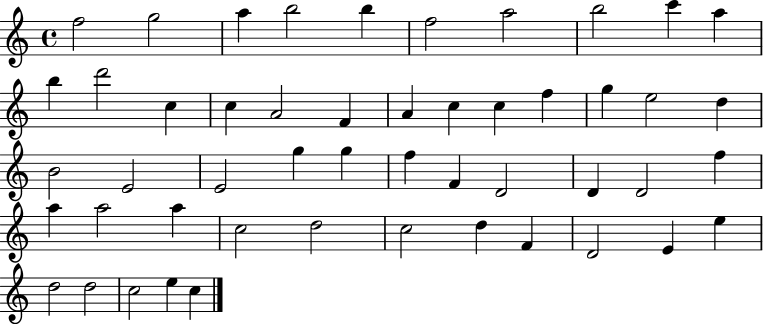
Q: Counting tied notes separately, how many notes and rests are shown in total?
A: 50